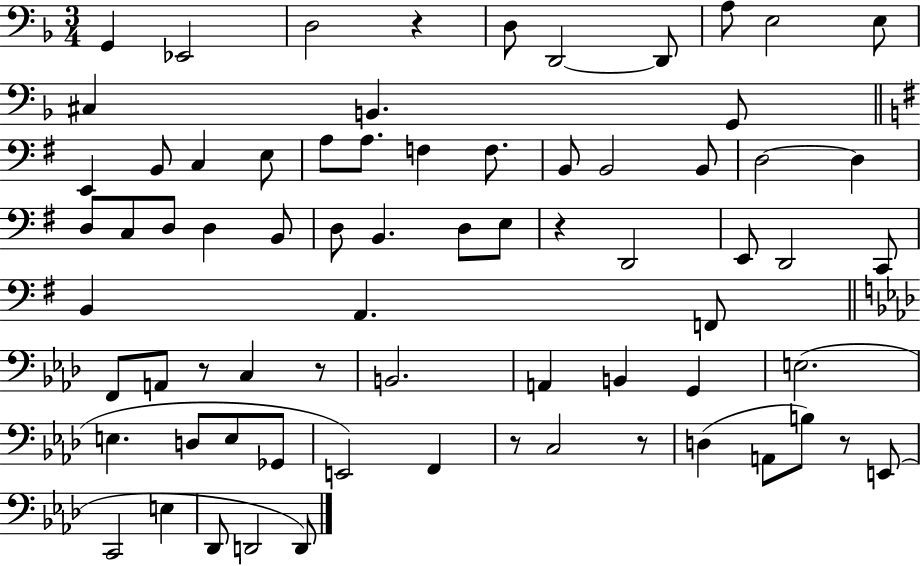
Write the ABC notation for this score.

X:1
T:
M:3/4
L:1/8
K:F clef=bass
G,,2 _E,,4 | D,4 z2 | D, D,,4- D,, | A, E,4 E, |
^C,2 =B,,3 G,, ||
K:G clef=bass
E,,2 B,, C,2 E, | A, A,3/2 =F,2 =F,3/2 | B,, B,,4 B,, | D,4- D,2 |
D, C, D, D,2 B,, | D, B,,3 D, E, | z2 D,,4 | E,, D,,4 C,, |
B,,2 A,,3 =F,, ||
K:Fm clef=bass
F,, =A,, z C,2 z | =B,,6 | =A,,2 =B,,2 G,,2 | (=E,6 |
=E,3 =D, =E, _G,, | =E,,4) F,,2 | z C,4 z | (=D,2 =A,, =B,) z (=E,, |
C,,4 =E,2 | D,, =D,,4 =D,,) |]